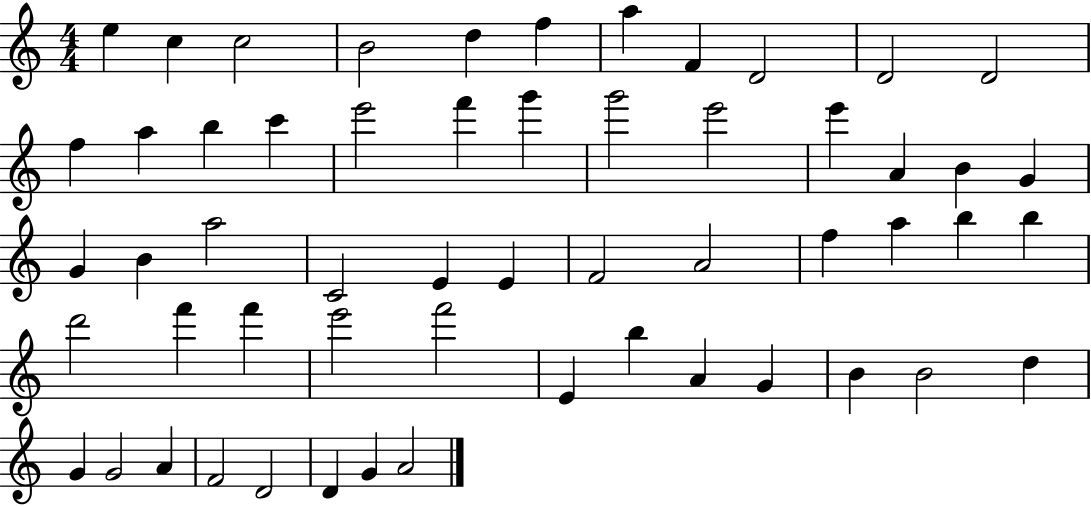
E5/q C5/q C5/h B4/h D5/q F5/q A5/q F4/q D4/h D4/h D4/h F5/q A5/q B5/q C6/q E6/h F6/q G6/q G6/h E6/h E6/q A4/q B4/q G4/q G4/q B4/q A5/h C4/h E4/q E4/q F4/h A4/h F5/q A5/q B5/q B5/q D6/h F6/q F6/q E6/h F6/h E4/q B5/q A4/q G4/q B4/q B4/h D5/q G4/q G4/h A4/q F4/h D4/h D4/q G4/q A4/h